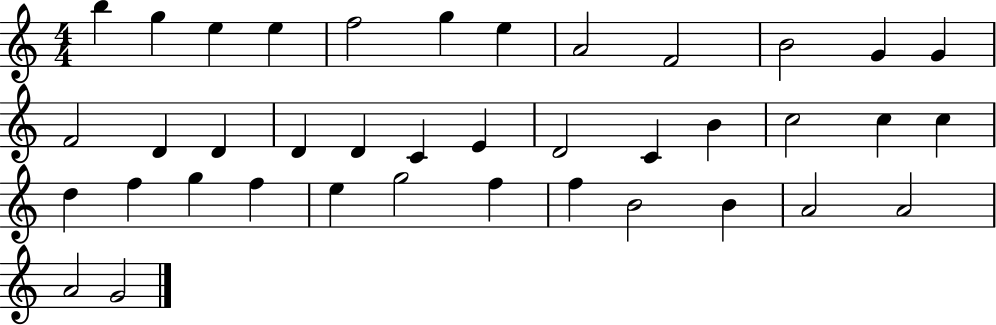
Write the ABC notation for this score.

X:1
T:
M:4/4
L:1/8
K:C
b2 g2 e2 e2 | f4 g2 e2 | A4 F4 | B4 G2 G2 |
F4 D2 D2 | D2 D2 C2 E2 | D4 C2 B2 | c4 c2 c2 |
d2 f2 g2 f2 | e2 g4 f2 | f2 B4 B2 | A4 A4 |
A4 G4 |]